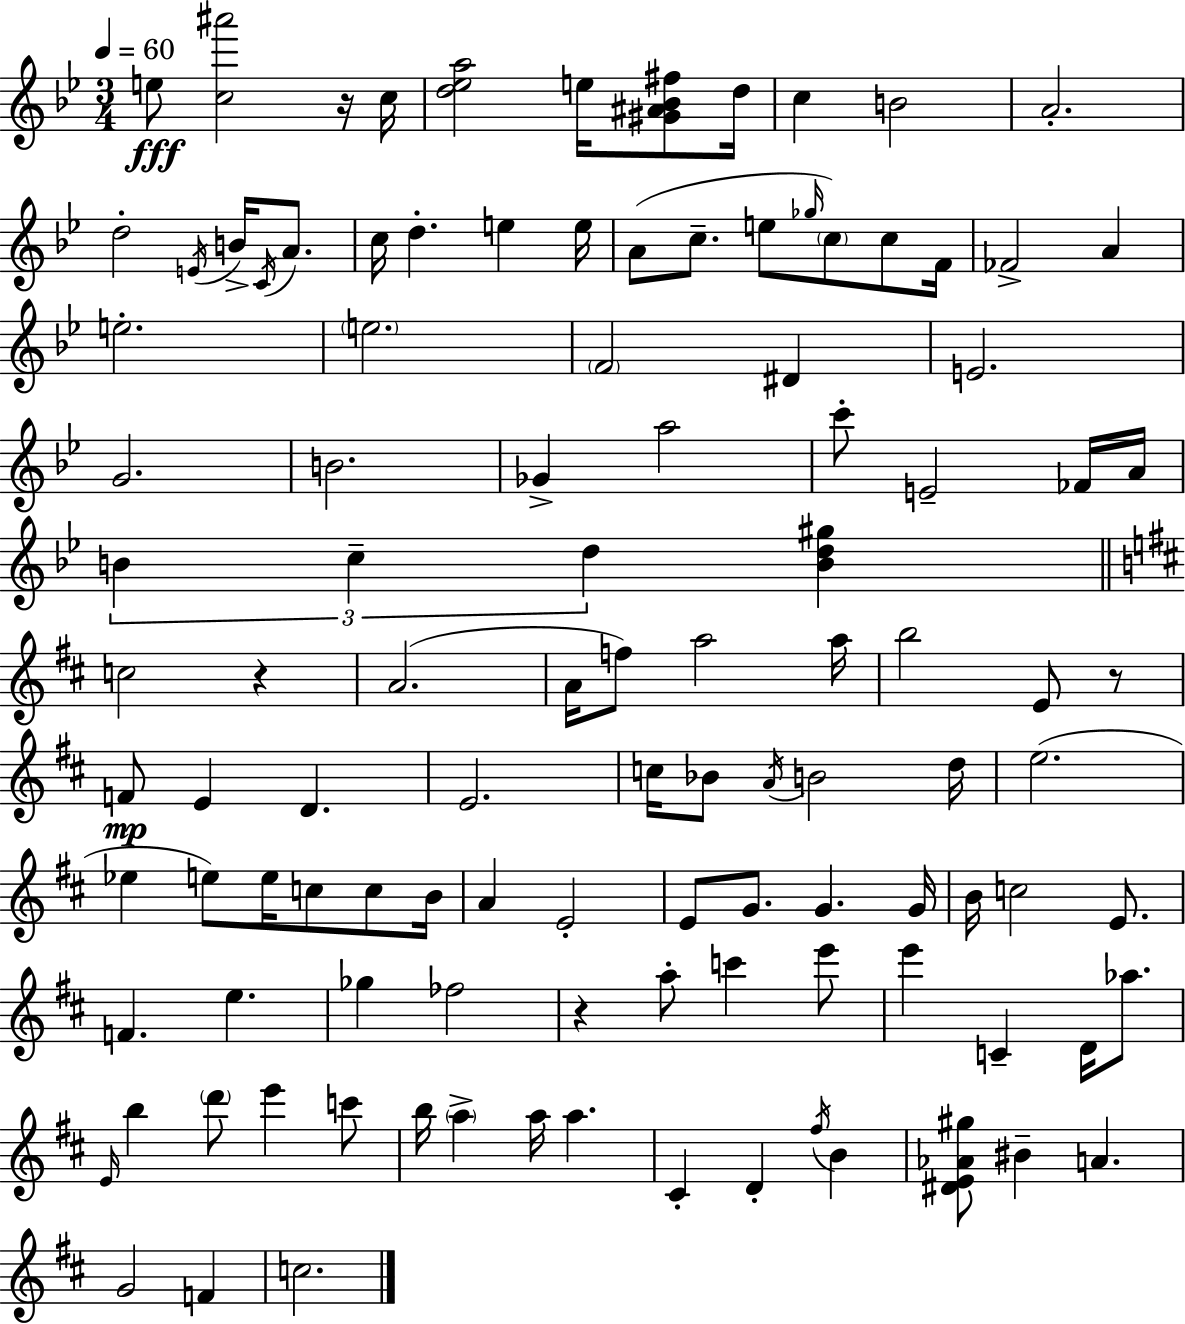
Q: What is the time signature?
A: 3/4